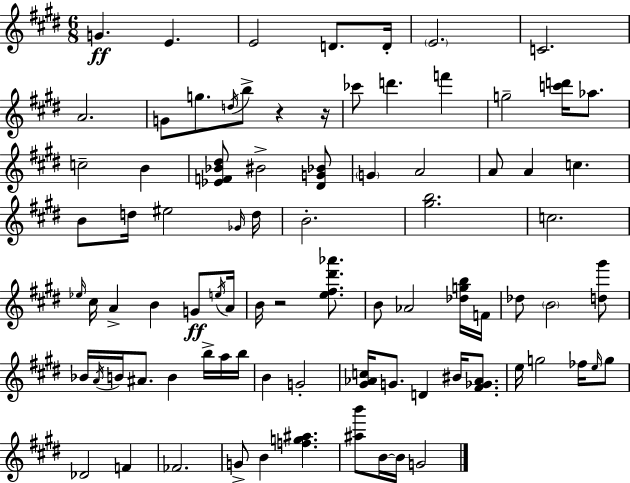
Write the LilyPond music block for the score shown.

{
  \clef treble
  \numericTimeSignature
  \time 6/8
  \key e \major
  g'4.\ff e'4. | e'2 d'8. d'16-. | \parenthesize e'2. | c'2. | \break a'2. | g'8 g''8. \acciaccatura { d''16 } b''8-> r4 r16 | ces'''8 d'''4. f'''4 | g''2-- <c''' d'''>16 aes''8. | \break c''2-- b'4 | <ees' f' bes' dis''>8 bis'2-> <dis' g' bes'>8 | \parenthesize g'4 a'2 | a'8 a'4 c''4. | \break b'8 d''16 eis''2 \grace { ges'16 } d''16 | b'2.-. | <gis'' b''>2. | c''2. | \break \grace { ees''16 } cis''16 a'4-> b'4 g'8\ff \acciaccatura { e''16 } a'16 | b'16 r2 <e'' fis'' dis''' aes'''>8. | b'8 aes'2 <des'' g'' b''>16 f'16 | des''8 \parenthesize b'2 <d'' gis'''>8 | \break bes'16 \acciaccatura { a'16 } b'16 ais'8. b'4 b''16-> a''16 b''16 | b'4 g'2-. | <gis' aes' c''>16 g'8. d'4 bis'16 <fis' ges' aes'>8. | e''16 g''2 fes''16 \grace { e''16 } g''8 | \break des'2 f'4 | fes'2. | g'8-> b'4 <f'' g'' ais''>4. | <ais'' b'''>8 b'16~ b'16 g'2 | \break \bar "|."
}